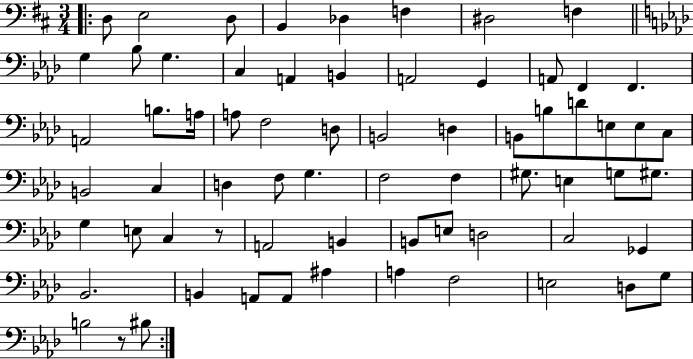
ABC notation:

X:1
T:
M:3/4
L:1/8
K:D clef=bass
|: D, E,4 D, | B,,2 _D,2 =F,2 | ^D,4 =F,2 ||
K:Ab clef=bass
G,2 B, G,3 | C,2 =A,,2 =B,,2 | =A,,4 G,,2 | =A,, F,,2 F,,3 |
=A,,4 =B,3/2 =A,/2 | =A, F,4 =D, | =B,,4 =D,2 | =B,, =B, =D =E, =E, C, |
=B,,4 C,2 | =D,2 F, G,3 | F,4 F,2 | ^G,3/2 =E,2 =G, ^G,3/2 |
G,2 =E, C,2 z | =A,,4 =B,,2 | =B,, =E, =D,4 | C,4 _G,,2 |
B,,6 | =B,,2 =A,, =A,, ^A,2 | =A,2 F,4 | =E,4 =D, G, |
=B,4 z ^B, :|